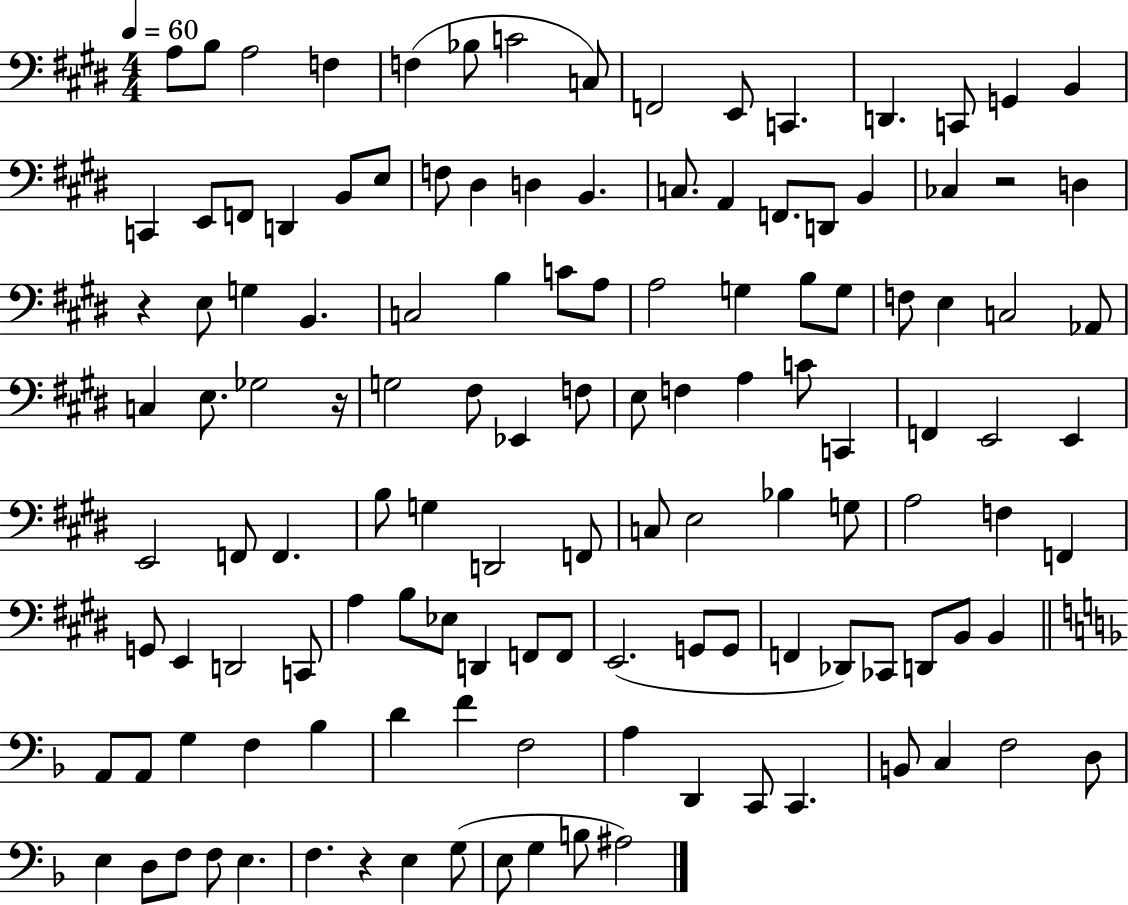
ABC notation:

X:1
T:
M:4/4
L:1/8
Q:1/4=60
K:E clef=bass
A, B, A,4 =F,2 | (=F,2 _B, =C4 =C,) | =F,,4 E,, =C,,3 | =D,,3 =C,, =G,,2 B,,2 |
=C,,2 E,, =F,, =D,,2 B,, E, | =F, D,2 =D,2 B,,3 | =C,3/2 A,,2 =F,,3/2 =D,, B,,2 | _C,2 z4 =D,2 |
z2 E, =G,2 B,,3 | =C,4 B,2 =C A, | A,4 =G,2 B, =G, | =F, E,2 =C,4 _A,, |
=C,2 E,3/2 _G,4 z/2 | =G,4 F, _E,,2 =F, | E, =F,2 A,2 =C =C,,2 | =F,,2 E,,4 E,,2 |
E,,4 =F,, =F,,3 | B, =G,2 =D,,4 =F,, | =C, E,4 _B,2 =G, | A,4 =F,2 =F,,2 |
=G,, E,,2 =D,,4 =C,, | A,2 B, _E, =D,,2 =F,, =F,, | (E,,6 =G,, =G,, | =F,,2 _D,,) _C,, =D,, B,, B,,2 ||
K:Dm clef=bass
A,, A,, G,2 F,2 B,2 | D2 F2 F,4 | A,2 D,,2 C,, C,,3 | =B,, C,2 F,4 D, |
E,2 D, F, F, E,3 | F,3 z2 E,2 (G, | E, G,2 =B, ^A,4) |]